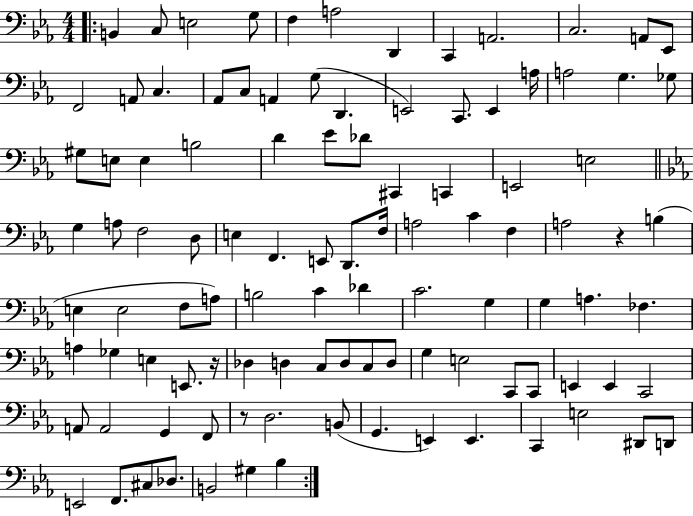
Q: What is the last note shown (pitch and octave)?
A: Bb3